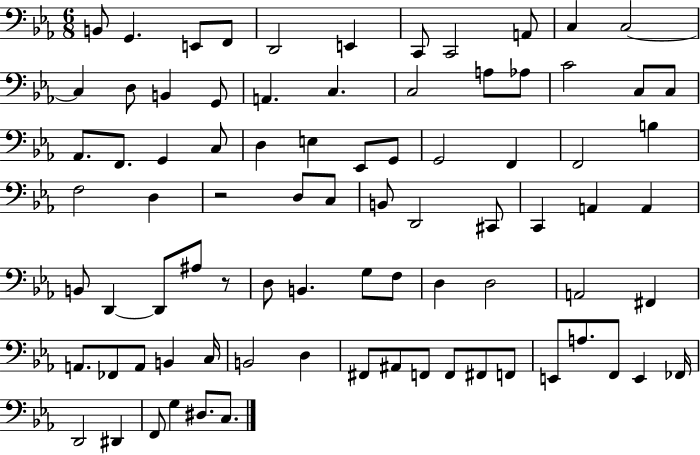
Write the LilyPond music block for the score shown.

{
  \clef bass
  \numericTimeSignature
  \time 6/8
  \key ees \major
  b,8 g,4. e,8 f,8 | d,2 e,4 | c,8 c,2 a,8 | c4 c2~ | \break c4 d8 b,4 g,8 | a,4. c4. | c2 a8 aes8 | c'2 c8 c8 | \break aes,8. f,8. g,4 c8 | d4 e4 ees,8 g,8 | g,2 f,4 | f,2 b4 | \break f2 d4 | r2 d8 c8 | b,8 d,2 cis,8 | c,4 a,4 a,4 | \break b,8 d,4~ d,8 ais8 r8 | d8 b,4. g8 f8 | d4 d2 | a,2 fis,4 | \break a,8. fes,8 a,8 b,4 c16 | b,2 d4 | fis,8 ais,8 f,8 f,8 fis,8 f,8 | e,8 a8. f,8 e,4 fes,16 | \break d,2 dis,4 | f,8 g4 dis8. c8. | \bar "|."
}